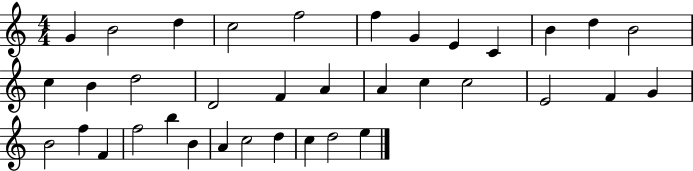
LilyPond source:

{
  \clef treble
  \numericTimeSignature
  \time 4/4
  \key c \major
  g'4 b'2 d''4 | c''2 f''2 | f''4 g'4 e'4 c'4 | b'4 d''4 b'2 | \break c''4 b'4 d''2 | d'2 f'4 a'4 | a'4 c''4 c''2 | e'2 f'4 g'4 | \break b'2 f''4 f'4 | f''2 b''4 b'4 | a'4 c''2 d''4 | c''4 d''2 e''4 | \break \bar "|."
}